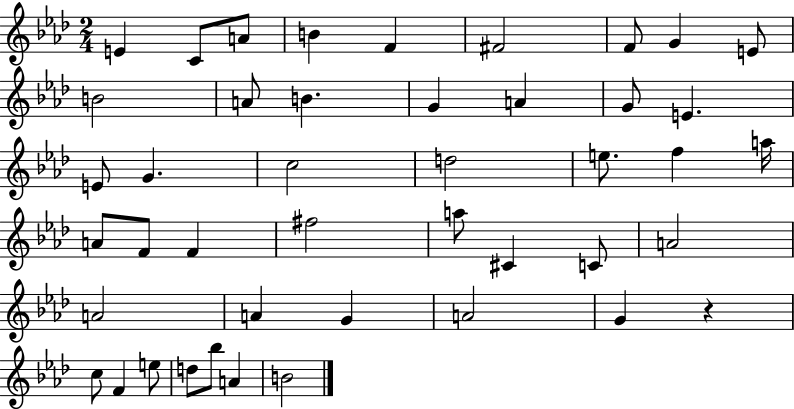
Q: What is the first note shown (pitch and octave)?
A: E4